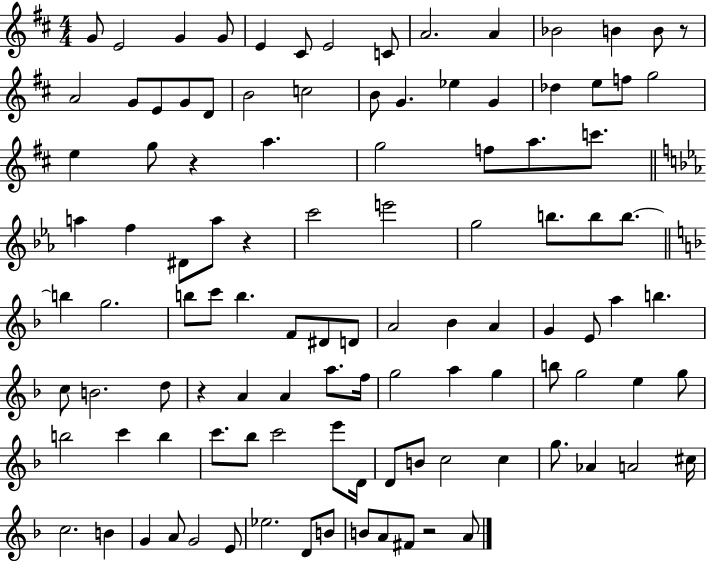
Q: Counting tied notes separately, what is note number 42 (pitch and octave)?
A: G5